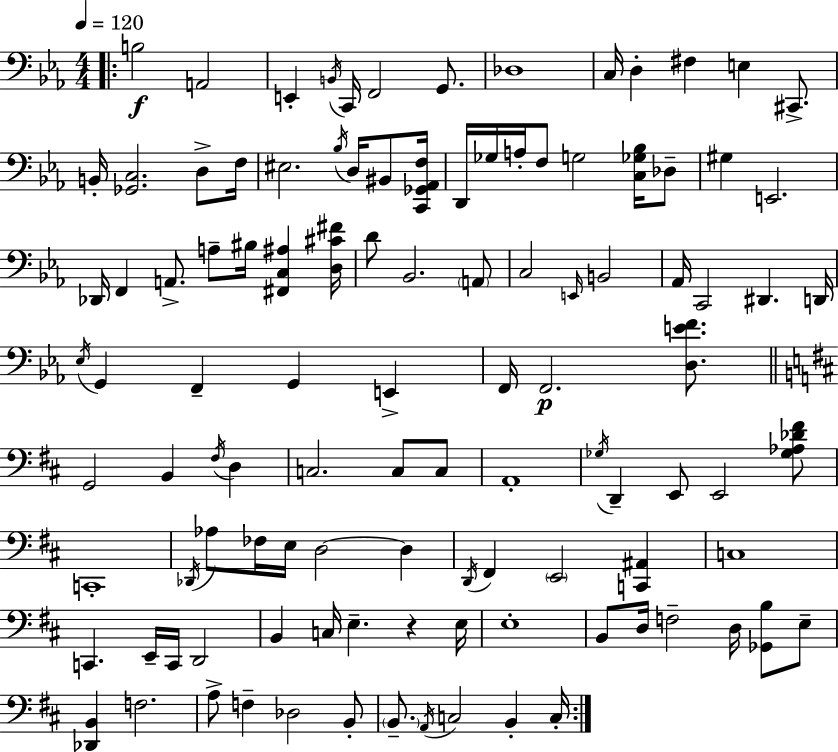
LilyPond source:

{
  \clef bass
  \numericTimeSignature
  \time 4/4
  \key c \minor
  \tempo 4 = 120
  \repeat volta 2 { \bar ".|:" b2\f a,2 | e,4-. \acciaccatura { b,16 } c,16 f,2 g,8. | des1 | c16 d4-. fis4 e4 cis,8.-> | \break b,16-. <ges, c>2. d8-> f16 | eis2. \acciaccatura { bes16 } d16 bis,8 <c, ges, aes, f>16 | d,16 ges16 a16-. f8 g2 <c ges bes>16 des8-- | gis4 e,2. | \break des,16 f,4 a,8.-> a8-- bis16 <fis, c ais>4 <d cis' fis'>16 | d'8 bes,2. \parenthesize a,8 | c2 \grace { e,16 } b,2 | aes,16 c,2 dis,4. d,16 | \break \acciaccatura { ees16 } g,4 f,4-- g,4 e,4-> | f,16 f,2.\p <d e' f'>8. | \bar "||" \break \key d \major g,2 b,4 \acciaccatura { fis16 } d4 | c2. c8 c8 | a,1-. | \acciaccatura { ges16 } d,4-- e,8 e,2 <ges aes des' fis'>8 | \break c,1-. | \acciaccatura { des,16 } aes8 fes16 e16 d2~ d4 | \acciaccatura { d,16 } fis,4 \parenthesize e,2 <c, ais,>4 | c1 | \break c,4. e,16-- c,16 d,2 | b,4 c16 e4.-- r4 e16 | e1-. | b,8 d16 f2-- d16 <ges, b>8 e8-- | \break <des, b,>4 f2. | a8-> f4-- des2 b,8-. | \parenthesize b,8.-- \acciaccatura { a,16 } c2 b,4-. c16-. | }
}